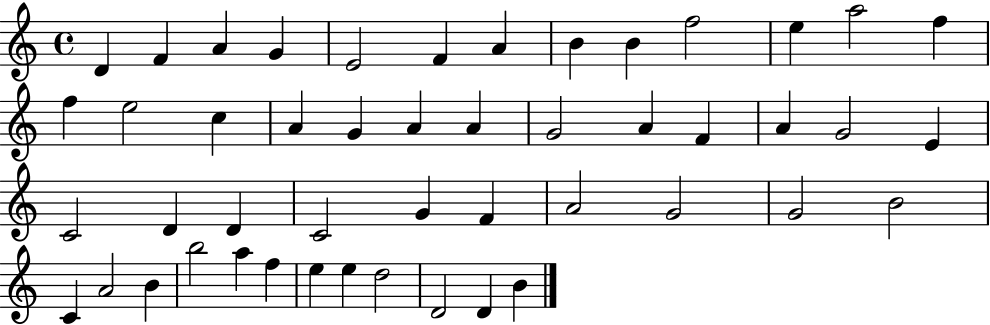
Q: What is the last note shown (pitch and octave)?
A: B4